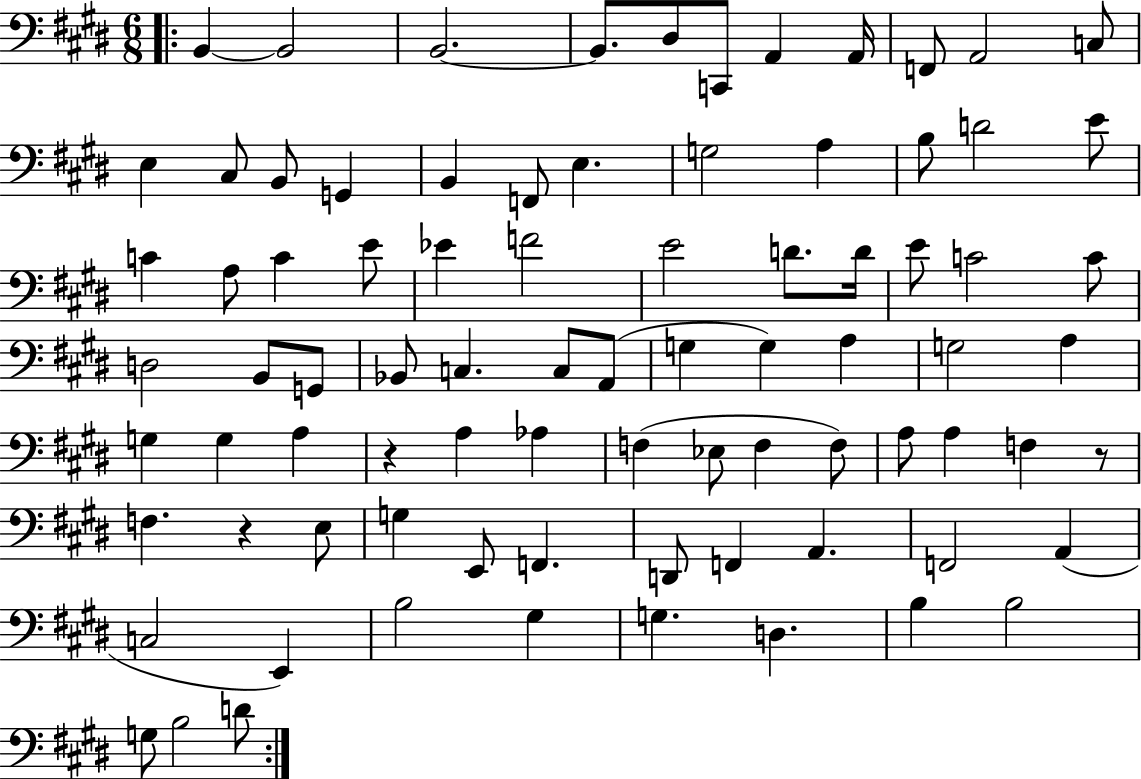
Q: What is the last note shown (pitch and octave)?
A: D4